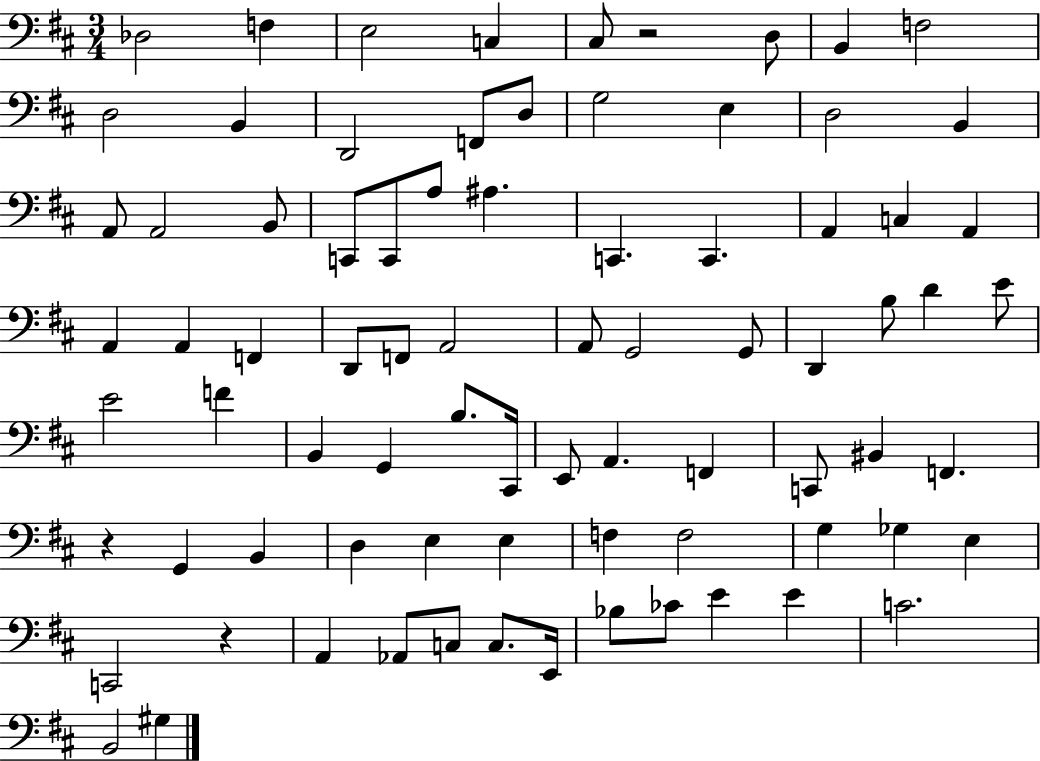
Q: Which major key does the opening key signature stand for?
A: D major